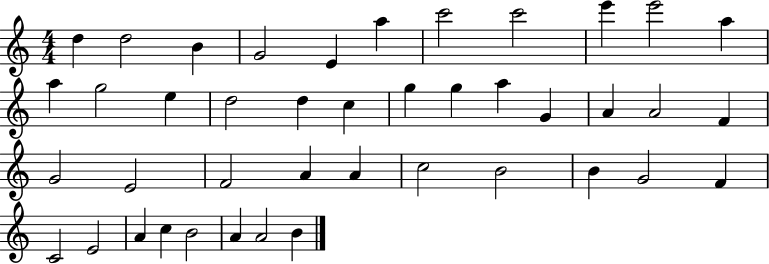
D5/q D5/h B4/q G4/h E4/q A5/q C6/h C6/h E6/q E6/h A5/q A5/q G5/h E5/q D5/h D5/q C5/q G5/q G5/q A5/q G4/q A4/q A4/h F4/q G4/h E4/h F4/h A4/q A4/q C5/h B4/h B4/q G4/h F4/q C4/h E4/h A4/q C5/q B4/h A4/q A4/h B4/q